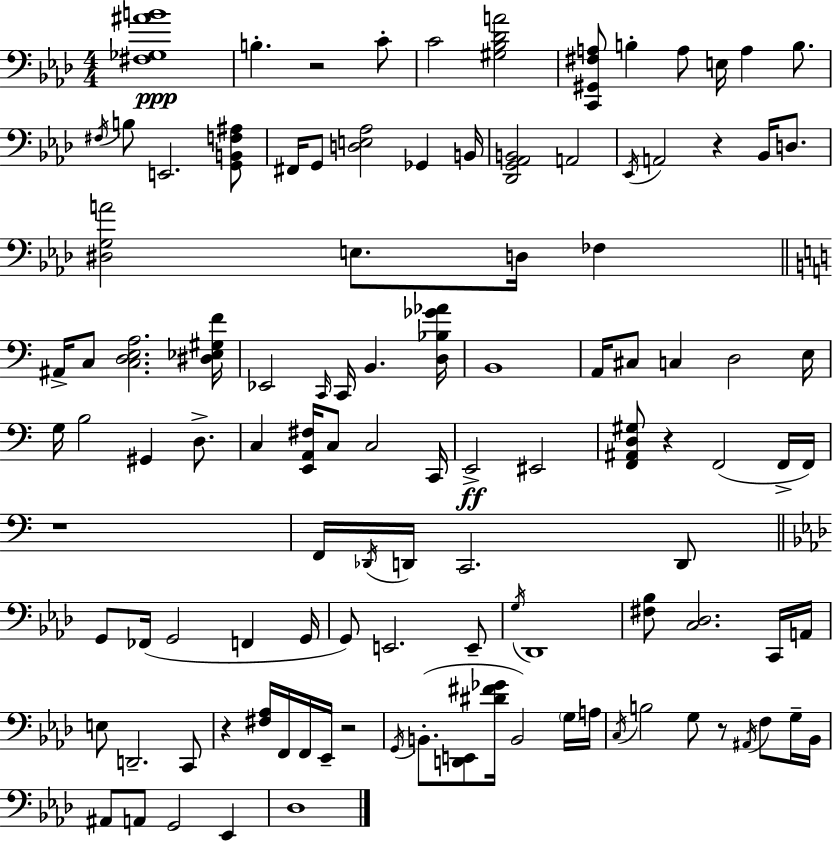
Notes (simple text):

[F#3,Gb3,A#4,B4]/w B3/q. R/h C4/e C4/h [G#3,Bb3,Db4,A4]/h [C2,G#2,F#3,A3]/e B3/q A3/e E3/s A3/q B3/e. {F#3/s} B3/e E2/h. [G2,B2,F3,A#3]/e F#2/s G2/e [D3,E3,Ab3]/h Gb2/q B2/s [Db2,G2,Ab2,B2]/h A2/h {Eb2/s} A2/h R/q Bb2/s D3/e. [D#3,G3,A4]/h E3/e. D3/s Fb3/q A#2/s C3/e [C3,D3,E3,A3]/h. [D#3,Eb3,G#3,F4]/s Eb2/h {C2/s} C2/s B2/q. [D3,Bb3,Gb4,Ab4]/s B2/w A2/s C#3/e C3/q D3/h E3/s G3/s B3/h G#2/q D3/e. C3/q [E2,A2,F#3]/s C3/e C3/h C2/s E2/h E#2/h [F2,A#2,D3,G#3]/e R/q F2/h F2/s F2/s R/w F2/s {Db2/s} D2/s C2/h. D2/e G2/e Fb2/s G2/h F2/q G2/s G2/e E2/h. E2/e {G3/s} Db2/w [F#3,Bb3]/e [C3,Db3]/h. C2/s A2/s E3/e D2/h. C2/e R/q [F#3,Ab3]/s F2/s F2/s Eb2/s R/h {G2/s} B2/e. [D2,E2]/e [D#4,F#4,Gb4]/s B2/h G3/s A3/s {C3/s} B3/h G3/e R/e {A#2/s} F3/e G3/s Bb2/s A#2/e A2/e G2/h Eb2/q Db3/w